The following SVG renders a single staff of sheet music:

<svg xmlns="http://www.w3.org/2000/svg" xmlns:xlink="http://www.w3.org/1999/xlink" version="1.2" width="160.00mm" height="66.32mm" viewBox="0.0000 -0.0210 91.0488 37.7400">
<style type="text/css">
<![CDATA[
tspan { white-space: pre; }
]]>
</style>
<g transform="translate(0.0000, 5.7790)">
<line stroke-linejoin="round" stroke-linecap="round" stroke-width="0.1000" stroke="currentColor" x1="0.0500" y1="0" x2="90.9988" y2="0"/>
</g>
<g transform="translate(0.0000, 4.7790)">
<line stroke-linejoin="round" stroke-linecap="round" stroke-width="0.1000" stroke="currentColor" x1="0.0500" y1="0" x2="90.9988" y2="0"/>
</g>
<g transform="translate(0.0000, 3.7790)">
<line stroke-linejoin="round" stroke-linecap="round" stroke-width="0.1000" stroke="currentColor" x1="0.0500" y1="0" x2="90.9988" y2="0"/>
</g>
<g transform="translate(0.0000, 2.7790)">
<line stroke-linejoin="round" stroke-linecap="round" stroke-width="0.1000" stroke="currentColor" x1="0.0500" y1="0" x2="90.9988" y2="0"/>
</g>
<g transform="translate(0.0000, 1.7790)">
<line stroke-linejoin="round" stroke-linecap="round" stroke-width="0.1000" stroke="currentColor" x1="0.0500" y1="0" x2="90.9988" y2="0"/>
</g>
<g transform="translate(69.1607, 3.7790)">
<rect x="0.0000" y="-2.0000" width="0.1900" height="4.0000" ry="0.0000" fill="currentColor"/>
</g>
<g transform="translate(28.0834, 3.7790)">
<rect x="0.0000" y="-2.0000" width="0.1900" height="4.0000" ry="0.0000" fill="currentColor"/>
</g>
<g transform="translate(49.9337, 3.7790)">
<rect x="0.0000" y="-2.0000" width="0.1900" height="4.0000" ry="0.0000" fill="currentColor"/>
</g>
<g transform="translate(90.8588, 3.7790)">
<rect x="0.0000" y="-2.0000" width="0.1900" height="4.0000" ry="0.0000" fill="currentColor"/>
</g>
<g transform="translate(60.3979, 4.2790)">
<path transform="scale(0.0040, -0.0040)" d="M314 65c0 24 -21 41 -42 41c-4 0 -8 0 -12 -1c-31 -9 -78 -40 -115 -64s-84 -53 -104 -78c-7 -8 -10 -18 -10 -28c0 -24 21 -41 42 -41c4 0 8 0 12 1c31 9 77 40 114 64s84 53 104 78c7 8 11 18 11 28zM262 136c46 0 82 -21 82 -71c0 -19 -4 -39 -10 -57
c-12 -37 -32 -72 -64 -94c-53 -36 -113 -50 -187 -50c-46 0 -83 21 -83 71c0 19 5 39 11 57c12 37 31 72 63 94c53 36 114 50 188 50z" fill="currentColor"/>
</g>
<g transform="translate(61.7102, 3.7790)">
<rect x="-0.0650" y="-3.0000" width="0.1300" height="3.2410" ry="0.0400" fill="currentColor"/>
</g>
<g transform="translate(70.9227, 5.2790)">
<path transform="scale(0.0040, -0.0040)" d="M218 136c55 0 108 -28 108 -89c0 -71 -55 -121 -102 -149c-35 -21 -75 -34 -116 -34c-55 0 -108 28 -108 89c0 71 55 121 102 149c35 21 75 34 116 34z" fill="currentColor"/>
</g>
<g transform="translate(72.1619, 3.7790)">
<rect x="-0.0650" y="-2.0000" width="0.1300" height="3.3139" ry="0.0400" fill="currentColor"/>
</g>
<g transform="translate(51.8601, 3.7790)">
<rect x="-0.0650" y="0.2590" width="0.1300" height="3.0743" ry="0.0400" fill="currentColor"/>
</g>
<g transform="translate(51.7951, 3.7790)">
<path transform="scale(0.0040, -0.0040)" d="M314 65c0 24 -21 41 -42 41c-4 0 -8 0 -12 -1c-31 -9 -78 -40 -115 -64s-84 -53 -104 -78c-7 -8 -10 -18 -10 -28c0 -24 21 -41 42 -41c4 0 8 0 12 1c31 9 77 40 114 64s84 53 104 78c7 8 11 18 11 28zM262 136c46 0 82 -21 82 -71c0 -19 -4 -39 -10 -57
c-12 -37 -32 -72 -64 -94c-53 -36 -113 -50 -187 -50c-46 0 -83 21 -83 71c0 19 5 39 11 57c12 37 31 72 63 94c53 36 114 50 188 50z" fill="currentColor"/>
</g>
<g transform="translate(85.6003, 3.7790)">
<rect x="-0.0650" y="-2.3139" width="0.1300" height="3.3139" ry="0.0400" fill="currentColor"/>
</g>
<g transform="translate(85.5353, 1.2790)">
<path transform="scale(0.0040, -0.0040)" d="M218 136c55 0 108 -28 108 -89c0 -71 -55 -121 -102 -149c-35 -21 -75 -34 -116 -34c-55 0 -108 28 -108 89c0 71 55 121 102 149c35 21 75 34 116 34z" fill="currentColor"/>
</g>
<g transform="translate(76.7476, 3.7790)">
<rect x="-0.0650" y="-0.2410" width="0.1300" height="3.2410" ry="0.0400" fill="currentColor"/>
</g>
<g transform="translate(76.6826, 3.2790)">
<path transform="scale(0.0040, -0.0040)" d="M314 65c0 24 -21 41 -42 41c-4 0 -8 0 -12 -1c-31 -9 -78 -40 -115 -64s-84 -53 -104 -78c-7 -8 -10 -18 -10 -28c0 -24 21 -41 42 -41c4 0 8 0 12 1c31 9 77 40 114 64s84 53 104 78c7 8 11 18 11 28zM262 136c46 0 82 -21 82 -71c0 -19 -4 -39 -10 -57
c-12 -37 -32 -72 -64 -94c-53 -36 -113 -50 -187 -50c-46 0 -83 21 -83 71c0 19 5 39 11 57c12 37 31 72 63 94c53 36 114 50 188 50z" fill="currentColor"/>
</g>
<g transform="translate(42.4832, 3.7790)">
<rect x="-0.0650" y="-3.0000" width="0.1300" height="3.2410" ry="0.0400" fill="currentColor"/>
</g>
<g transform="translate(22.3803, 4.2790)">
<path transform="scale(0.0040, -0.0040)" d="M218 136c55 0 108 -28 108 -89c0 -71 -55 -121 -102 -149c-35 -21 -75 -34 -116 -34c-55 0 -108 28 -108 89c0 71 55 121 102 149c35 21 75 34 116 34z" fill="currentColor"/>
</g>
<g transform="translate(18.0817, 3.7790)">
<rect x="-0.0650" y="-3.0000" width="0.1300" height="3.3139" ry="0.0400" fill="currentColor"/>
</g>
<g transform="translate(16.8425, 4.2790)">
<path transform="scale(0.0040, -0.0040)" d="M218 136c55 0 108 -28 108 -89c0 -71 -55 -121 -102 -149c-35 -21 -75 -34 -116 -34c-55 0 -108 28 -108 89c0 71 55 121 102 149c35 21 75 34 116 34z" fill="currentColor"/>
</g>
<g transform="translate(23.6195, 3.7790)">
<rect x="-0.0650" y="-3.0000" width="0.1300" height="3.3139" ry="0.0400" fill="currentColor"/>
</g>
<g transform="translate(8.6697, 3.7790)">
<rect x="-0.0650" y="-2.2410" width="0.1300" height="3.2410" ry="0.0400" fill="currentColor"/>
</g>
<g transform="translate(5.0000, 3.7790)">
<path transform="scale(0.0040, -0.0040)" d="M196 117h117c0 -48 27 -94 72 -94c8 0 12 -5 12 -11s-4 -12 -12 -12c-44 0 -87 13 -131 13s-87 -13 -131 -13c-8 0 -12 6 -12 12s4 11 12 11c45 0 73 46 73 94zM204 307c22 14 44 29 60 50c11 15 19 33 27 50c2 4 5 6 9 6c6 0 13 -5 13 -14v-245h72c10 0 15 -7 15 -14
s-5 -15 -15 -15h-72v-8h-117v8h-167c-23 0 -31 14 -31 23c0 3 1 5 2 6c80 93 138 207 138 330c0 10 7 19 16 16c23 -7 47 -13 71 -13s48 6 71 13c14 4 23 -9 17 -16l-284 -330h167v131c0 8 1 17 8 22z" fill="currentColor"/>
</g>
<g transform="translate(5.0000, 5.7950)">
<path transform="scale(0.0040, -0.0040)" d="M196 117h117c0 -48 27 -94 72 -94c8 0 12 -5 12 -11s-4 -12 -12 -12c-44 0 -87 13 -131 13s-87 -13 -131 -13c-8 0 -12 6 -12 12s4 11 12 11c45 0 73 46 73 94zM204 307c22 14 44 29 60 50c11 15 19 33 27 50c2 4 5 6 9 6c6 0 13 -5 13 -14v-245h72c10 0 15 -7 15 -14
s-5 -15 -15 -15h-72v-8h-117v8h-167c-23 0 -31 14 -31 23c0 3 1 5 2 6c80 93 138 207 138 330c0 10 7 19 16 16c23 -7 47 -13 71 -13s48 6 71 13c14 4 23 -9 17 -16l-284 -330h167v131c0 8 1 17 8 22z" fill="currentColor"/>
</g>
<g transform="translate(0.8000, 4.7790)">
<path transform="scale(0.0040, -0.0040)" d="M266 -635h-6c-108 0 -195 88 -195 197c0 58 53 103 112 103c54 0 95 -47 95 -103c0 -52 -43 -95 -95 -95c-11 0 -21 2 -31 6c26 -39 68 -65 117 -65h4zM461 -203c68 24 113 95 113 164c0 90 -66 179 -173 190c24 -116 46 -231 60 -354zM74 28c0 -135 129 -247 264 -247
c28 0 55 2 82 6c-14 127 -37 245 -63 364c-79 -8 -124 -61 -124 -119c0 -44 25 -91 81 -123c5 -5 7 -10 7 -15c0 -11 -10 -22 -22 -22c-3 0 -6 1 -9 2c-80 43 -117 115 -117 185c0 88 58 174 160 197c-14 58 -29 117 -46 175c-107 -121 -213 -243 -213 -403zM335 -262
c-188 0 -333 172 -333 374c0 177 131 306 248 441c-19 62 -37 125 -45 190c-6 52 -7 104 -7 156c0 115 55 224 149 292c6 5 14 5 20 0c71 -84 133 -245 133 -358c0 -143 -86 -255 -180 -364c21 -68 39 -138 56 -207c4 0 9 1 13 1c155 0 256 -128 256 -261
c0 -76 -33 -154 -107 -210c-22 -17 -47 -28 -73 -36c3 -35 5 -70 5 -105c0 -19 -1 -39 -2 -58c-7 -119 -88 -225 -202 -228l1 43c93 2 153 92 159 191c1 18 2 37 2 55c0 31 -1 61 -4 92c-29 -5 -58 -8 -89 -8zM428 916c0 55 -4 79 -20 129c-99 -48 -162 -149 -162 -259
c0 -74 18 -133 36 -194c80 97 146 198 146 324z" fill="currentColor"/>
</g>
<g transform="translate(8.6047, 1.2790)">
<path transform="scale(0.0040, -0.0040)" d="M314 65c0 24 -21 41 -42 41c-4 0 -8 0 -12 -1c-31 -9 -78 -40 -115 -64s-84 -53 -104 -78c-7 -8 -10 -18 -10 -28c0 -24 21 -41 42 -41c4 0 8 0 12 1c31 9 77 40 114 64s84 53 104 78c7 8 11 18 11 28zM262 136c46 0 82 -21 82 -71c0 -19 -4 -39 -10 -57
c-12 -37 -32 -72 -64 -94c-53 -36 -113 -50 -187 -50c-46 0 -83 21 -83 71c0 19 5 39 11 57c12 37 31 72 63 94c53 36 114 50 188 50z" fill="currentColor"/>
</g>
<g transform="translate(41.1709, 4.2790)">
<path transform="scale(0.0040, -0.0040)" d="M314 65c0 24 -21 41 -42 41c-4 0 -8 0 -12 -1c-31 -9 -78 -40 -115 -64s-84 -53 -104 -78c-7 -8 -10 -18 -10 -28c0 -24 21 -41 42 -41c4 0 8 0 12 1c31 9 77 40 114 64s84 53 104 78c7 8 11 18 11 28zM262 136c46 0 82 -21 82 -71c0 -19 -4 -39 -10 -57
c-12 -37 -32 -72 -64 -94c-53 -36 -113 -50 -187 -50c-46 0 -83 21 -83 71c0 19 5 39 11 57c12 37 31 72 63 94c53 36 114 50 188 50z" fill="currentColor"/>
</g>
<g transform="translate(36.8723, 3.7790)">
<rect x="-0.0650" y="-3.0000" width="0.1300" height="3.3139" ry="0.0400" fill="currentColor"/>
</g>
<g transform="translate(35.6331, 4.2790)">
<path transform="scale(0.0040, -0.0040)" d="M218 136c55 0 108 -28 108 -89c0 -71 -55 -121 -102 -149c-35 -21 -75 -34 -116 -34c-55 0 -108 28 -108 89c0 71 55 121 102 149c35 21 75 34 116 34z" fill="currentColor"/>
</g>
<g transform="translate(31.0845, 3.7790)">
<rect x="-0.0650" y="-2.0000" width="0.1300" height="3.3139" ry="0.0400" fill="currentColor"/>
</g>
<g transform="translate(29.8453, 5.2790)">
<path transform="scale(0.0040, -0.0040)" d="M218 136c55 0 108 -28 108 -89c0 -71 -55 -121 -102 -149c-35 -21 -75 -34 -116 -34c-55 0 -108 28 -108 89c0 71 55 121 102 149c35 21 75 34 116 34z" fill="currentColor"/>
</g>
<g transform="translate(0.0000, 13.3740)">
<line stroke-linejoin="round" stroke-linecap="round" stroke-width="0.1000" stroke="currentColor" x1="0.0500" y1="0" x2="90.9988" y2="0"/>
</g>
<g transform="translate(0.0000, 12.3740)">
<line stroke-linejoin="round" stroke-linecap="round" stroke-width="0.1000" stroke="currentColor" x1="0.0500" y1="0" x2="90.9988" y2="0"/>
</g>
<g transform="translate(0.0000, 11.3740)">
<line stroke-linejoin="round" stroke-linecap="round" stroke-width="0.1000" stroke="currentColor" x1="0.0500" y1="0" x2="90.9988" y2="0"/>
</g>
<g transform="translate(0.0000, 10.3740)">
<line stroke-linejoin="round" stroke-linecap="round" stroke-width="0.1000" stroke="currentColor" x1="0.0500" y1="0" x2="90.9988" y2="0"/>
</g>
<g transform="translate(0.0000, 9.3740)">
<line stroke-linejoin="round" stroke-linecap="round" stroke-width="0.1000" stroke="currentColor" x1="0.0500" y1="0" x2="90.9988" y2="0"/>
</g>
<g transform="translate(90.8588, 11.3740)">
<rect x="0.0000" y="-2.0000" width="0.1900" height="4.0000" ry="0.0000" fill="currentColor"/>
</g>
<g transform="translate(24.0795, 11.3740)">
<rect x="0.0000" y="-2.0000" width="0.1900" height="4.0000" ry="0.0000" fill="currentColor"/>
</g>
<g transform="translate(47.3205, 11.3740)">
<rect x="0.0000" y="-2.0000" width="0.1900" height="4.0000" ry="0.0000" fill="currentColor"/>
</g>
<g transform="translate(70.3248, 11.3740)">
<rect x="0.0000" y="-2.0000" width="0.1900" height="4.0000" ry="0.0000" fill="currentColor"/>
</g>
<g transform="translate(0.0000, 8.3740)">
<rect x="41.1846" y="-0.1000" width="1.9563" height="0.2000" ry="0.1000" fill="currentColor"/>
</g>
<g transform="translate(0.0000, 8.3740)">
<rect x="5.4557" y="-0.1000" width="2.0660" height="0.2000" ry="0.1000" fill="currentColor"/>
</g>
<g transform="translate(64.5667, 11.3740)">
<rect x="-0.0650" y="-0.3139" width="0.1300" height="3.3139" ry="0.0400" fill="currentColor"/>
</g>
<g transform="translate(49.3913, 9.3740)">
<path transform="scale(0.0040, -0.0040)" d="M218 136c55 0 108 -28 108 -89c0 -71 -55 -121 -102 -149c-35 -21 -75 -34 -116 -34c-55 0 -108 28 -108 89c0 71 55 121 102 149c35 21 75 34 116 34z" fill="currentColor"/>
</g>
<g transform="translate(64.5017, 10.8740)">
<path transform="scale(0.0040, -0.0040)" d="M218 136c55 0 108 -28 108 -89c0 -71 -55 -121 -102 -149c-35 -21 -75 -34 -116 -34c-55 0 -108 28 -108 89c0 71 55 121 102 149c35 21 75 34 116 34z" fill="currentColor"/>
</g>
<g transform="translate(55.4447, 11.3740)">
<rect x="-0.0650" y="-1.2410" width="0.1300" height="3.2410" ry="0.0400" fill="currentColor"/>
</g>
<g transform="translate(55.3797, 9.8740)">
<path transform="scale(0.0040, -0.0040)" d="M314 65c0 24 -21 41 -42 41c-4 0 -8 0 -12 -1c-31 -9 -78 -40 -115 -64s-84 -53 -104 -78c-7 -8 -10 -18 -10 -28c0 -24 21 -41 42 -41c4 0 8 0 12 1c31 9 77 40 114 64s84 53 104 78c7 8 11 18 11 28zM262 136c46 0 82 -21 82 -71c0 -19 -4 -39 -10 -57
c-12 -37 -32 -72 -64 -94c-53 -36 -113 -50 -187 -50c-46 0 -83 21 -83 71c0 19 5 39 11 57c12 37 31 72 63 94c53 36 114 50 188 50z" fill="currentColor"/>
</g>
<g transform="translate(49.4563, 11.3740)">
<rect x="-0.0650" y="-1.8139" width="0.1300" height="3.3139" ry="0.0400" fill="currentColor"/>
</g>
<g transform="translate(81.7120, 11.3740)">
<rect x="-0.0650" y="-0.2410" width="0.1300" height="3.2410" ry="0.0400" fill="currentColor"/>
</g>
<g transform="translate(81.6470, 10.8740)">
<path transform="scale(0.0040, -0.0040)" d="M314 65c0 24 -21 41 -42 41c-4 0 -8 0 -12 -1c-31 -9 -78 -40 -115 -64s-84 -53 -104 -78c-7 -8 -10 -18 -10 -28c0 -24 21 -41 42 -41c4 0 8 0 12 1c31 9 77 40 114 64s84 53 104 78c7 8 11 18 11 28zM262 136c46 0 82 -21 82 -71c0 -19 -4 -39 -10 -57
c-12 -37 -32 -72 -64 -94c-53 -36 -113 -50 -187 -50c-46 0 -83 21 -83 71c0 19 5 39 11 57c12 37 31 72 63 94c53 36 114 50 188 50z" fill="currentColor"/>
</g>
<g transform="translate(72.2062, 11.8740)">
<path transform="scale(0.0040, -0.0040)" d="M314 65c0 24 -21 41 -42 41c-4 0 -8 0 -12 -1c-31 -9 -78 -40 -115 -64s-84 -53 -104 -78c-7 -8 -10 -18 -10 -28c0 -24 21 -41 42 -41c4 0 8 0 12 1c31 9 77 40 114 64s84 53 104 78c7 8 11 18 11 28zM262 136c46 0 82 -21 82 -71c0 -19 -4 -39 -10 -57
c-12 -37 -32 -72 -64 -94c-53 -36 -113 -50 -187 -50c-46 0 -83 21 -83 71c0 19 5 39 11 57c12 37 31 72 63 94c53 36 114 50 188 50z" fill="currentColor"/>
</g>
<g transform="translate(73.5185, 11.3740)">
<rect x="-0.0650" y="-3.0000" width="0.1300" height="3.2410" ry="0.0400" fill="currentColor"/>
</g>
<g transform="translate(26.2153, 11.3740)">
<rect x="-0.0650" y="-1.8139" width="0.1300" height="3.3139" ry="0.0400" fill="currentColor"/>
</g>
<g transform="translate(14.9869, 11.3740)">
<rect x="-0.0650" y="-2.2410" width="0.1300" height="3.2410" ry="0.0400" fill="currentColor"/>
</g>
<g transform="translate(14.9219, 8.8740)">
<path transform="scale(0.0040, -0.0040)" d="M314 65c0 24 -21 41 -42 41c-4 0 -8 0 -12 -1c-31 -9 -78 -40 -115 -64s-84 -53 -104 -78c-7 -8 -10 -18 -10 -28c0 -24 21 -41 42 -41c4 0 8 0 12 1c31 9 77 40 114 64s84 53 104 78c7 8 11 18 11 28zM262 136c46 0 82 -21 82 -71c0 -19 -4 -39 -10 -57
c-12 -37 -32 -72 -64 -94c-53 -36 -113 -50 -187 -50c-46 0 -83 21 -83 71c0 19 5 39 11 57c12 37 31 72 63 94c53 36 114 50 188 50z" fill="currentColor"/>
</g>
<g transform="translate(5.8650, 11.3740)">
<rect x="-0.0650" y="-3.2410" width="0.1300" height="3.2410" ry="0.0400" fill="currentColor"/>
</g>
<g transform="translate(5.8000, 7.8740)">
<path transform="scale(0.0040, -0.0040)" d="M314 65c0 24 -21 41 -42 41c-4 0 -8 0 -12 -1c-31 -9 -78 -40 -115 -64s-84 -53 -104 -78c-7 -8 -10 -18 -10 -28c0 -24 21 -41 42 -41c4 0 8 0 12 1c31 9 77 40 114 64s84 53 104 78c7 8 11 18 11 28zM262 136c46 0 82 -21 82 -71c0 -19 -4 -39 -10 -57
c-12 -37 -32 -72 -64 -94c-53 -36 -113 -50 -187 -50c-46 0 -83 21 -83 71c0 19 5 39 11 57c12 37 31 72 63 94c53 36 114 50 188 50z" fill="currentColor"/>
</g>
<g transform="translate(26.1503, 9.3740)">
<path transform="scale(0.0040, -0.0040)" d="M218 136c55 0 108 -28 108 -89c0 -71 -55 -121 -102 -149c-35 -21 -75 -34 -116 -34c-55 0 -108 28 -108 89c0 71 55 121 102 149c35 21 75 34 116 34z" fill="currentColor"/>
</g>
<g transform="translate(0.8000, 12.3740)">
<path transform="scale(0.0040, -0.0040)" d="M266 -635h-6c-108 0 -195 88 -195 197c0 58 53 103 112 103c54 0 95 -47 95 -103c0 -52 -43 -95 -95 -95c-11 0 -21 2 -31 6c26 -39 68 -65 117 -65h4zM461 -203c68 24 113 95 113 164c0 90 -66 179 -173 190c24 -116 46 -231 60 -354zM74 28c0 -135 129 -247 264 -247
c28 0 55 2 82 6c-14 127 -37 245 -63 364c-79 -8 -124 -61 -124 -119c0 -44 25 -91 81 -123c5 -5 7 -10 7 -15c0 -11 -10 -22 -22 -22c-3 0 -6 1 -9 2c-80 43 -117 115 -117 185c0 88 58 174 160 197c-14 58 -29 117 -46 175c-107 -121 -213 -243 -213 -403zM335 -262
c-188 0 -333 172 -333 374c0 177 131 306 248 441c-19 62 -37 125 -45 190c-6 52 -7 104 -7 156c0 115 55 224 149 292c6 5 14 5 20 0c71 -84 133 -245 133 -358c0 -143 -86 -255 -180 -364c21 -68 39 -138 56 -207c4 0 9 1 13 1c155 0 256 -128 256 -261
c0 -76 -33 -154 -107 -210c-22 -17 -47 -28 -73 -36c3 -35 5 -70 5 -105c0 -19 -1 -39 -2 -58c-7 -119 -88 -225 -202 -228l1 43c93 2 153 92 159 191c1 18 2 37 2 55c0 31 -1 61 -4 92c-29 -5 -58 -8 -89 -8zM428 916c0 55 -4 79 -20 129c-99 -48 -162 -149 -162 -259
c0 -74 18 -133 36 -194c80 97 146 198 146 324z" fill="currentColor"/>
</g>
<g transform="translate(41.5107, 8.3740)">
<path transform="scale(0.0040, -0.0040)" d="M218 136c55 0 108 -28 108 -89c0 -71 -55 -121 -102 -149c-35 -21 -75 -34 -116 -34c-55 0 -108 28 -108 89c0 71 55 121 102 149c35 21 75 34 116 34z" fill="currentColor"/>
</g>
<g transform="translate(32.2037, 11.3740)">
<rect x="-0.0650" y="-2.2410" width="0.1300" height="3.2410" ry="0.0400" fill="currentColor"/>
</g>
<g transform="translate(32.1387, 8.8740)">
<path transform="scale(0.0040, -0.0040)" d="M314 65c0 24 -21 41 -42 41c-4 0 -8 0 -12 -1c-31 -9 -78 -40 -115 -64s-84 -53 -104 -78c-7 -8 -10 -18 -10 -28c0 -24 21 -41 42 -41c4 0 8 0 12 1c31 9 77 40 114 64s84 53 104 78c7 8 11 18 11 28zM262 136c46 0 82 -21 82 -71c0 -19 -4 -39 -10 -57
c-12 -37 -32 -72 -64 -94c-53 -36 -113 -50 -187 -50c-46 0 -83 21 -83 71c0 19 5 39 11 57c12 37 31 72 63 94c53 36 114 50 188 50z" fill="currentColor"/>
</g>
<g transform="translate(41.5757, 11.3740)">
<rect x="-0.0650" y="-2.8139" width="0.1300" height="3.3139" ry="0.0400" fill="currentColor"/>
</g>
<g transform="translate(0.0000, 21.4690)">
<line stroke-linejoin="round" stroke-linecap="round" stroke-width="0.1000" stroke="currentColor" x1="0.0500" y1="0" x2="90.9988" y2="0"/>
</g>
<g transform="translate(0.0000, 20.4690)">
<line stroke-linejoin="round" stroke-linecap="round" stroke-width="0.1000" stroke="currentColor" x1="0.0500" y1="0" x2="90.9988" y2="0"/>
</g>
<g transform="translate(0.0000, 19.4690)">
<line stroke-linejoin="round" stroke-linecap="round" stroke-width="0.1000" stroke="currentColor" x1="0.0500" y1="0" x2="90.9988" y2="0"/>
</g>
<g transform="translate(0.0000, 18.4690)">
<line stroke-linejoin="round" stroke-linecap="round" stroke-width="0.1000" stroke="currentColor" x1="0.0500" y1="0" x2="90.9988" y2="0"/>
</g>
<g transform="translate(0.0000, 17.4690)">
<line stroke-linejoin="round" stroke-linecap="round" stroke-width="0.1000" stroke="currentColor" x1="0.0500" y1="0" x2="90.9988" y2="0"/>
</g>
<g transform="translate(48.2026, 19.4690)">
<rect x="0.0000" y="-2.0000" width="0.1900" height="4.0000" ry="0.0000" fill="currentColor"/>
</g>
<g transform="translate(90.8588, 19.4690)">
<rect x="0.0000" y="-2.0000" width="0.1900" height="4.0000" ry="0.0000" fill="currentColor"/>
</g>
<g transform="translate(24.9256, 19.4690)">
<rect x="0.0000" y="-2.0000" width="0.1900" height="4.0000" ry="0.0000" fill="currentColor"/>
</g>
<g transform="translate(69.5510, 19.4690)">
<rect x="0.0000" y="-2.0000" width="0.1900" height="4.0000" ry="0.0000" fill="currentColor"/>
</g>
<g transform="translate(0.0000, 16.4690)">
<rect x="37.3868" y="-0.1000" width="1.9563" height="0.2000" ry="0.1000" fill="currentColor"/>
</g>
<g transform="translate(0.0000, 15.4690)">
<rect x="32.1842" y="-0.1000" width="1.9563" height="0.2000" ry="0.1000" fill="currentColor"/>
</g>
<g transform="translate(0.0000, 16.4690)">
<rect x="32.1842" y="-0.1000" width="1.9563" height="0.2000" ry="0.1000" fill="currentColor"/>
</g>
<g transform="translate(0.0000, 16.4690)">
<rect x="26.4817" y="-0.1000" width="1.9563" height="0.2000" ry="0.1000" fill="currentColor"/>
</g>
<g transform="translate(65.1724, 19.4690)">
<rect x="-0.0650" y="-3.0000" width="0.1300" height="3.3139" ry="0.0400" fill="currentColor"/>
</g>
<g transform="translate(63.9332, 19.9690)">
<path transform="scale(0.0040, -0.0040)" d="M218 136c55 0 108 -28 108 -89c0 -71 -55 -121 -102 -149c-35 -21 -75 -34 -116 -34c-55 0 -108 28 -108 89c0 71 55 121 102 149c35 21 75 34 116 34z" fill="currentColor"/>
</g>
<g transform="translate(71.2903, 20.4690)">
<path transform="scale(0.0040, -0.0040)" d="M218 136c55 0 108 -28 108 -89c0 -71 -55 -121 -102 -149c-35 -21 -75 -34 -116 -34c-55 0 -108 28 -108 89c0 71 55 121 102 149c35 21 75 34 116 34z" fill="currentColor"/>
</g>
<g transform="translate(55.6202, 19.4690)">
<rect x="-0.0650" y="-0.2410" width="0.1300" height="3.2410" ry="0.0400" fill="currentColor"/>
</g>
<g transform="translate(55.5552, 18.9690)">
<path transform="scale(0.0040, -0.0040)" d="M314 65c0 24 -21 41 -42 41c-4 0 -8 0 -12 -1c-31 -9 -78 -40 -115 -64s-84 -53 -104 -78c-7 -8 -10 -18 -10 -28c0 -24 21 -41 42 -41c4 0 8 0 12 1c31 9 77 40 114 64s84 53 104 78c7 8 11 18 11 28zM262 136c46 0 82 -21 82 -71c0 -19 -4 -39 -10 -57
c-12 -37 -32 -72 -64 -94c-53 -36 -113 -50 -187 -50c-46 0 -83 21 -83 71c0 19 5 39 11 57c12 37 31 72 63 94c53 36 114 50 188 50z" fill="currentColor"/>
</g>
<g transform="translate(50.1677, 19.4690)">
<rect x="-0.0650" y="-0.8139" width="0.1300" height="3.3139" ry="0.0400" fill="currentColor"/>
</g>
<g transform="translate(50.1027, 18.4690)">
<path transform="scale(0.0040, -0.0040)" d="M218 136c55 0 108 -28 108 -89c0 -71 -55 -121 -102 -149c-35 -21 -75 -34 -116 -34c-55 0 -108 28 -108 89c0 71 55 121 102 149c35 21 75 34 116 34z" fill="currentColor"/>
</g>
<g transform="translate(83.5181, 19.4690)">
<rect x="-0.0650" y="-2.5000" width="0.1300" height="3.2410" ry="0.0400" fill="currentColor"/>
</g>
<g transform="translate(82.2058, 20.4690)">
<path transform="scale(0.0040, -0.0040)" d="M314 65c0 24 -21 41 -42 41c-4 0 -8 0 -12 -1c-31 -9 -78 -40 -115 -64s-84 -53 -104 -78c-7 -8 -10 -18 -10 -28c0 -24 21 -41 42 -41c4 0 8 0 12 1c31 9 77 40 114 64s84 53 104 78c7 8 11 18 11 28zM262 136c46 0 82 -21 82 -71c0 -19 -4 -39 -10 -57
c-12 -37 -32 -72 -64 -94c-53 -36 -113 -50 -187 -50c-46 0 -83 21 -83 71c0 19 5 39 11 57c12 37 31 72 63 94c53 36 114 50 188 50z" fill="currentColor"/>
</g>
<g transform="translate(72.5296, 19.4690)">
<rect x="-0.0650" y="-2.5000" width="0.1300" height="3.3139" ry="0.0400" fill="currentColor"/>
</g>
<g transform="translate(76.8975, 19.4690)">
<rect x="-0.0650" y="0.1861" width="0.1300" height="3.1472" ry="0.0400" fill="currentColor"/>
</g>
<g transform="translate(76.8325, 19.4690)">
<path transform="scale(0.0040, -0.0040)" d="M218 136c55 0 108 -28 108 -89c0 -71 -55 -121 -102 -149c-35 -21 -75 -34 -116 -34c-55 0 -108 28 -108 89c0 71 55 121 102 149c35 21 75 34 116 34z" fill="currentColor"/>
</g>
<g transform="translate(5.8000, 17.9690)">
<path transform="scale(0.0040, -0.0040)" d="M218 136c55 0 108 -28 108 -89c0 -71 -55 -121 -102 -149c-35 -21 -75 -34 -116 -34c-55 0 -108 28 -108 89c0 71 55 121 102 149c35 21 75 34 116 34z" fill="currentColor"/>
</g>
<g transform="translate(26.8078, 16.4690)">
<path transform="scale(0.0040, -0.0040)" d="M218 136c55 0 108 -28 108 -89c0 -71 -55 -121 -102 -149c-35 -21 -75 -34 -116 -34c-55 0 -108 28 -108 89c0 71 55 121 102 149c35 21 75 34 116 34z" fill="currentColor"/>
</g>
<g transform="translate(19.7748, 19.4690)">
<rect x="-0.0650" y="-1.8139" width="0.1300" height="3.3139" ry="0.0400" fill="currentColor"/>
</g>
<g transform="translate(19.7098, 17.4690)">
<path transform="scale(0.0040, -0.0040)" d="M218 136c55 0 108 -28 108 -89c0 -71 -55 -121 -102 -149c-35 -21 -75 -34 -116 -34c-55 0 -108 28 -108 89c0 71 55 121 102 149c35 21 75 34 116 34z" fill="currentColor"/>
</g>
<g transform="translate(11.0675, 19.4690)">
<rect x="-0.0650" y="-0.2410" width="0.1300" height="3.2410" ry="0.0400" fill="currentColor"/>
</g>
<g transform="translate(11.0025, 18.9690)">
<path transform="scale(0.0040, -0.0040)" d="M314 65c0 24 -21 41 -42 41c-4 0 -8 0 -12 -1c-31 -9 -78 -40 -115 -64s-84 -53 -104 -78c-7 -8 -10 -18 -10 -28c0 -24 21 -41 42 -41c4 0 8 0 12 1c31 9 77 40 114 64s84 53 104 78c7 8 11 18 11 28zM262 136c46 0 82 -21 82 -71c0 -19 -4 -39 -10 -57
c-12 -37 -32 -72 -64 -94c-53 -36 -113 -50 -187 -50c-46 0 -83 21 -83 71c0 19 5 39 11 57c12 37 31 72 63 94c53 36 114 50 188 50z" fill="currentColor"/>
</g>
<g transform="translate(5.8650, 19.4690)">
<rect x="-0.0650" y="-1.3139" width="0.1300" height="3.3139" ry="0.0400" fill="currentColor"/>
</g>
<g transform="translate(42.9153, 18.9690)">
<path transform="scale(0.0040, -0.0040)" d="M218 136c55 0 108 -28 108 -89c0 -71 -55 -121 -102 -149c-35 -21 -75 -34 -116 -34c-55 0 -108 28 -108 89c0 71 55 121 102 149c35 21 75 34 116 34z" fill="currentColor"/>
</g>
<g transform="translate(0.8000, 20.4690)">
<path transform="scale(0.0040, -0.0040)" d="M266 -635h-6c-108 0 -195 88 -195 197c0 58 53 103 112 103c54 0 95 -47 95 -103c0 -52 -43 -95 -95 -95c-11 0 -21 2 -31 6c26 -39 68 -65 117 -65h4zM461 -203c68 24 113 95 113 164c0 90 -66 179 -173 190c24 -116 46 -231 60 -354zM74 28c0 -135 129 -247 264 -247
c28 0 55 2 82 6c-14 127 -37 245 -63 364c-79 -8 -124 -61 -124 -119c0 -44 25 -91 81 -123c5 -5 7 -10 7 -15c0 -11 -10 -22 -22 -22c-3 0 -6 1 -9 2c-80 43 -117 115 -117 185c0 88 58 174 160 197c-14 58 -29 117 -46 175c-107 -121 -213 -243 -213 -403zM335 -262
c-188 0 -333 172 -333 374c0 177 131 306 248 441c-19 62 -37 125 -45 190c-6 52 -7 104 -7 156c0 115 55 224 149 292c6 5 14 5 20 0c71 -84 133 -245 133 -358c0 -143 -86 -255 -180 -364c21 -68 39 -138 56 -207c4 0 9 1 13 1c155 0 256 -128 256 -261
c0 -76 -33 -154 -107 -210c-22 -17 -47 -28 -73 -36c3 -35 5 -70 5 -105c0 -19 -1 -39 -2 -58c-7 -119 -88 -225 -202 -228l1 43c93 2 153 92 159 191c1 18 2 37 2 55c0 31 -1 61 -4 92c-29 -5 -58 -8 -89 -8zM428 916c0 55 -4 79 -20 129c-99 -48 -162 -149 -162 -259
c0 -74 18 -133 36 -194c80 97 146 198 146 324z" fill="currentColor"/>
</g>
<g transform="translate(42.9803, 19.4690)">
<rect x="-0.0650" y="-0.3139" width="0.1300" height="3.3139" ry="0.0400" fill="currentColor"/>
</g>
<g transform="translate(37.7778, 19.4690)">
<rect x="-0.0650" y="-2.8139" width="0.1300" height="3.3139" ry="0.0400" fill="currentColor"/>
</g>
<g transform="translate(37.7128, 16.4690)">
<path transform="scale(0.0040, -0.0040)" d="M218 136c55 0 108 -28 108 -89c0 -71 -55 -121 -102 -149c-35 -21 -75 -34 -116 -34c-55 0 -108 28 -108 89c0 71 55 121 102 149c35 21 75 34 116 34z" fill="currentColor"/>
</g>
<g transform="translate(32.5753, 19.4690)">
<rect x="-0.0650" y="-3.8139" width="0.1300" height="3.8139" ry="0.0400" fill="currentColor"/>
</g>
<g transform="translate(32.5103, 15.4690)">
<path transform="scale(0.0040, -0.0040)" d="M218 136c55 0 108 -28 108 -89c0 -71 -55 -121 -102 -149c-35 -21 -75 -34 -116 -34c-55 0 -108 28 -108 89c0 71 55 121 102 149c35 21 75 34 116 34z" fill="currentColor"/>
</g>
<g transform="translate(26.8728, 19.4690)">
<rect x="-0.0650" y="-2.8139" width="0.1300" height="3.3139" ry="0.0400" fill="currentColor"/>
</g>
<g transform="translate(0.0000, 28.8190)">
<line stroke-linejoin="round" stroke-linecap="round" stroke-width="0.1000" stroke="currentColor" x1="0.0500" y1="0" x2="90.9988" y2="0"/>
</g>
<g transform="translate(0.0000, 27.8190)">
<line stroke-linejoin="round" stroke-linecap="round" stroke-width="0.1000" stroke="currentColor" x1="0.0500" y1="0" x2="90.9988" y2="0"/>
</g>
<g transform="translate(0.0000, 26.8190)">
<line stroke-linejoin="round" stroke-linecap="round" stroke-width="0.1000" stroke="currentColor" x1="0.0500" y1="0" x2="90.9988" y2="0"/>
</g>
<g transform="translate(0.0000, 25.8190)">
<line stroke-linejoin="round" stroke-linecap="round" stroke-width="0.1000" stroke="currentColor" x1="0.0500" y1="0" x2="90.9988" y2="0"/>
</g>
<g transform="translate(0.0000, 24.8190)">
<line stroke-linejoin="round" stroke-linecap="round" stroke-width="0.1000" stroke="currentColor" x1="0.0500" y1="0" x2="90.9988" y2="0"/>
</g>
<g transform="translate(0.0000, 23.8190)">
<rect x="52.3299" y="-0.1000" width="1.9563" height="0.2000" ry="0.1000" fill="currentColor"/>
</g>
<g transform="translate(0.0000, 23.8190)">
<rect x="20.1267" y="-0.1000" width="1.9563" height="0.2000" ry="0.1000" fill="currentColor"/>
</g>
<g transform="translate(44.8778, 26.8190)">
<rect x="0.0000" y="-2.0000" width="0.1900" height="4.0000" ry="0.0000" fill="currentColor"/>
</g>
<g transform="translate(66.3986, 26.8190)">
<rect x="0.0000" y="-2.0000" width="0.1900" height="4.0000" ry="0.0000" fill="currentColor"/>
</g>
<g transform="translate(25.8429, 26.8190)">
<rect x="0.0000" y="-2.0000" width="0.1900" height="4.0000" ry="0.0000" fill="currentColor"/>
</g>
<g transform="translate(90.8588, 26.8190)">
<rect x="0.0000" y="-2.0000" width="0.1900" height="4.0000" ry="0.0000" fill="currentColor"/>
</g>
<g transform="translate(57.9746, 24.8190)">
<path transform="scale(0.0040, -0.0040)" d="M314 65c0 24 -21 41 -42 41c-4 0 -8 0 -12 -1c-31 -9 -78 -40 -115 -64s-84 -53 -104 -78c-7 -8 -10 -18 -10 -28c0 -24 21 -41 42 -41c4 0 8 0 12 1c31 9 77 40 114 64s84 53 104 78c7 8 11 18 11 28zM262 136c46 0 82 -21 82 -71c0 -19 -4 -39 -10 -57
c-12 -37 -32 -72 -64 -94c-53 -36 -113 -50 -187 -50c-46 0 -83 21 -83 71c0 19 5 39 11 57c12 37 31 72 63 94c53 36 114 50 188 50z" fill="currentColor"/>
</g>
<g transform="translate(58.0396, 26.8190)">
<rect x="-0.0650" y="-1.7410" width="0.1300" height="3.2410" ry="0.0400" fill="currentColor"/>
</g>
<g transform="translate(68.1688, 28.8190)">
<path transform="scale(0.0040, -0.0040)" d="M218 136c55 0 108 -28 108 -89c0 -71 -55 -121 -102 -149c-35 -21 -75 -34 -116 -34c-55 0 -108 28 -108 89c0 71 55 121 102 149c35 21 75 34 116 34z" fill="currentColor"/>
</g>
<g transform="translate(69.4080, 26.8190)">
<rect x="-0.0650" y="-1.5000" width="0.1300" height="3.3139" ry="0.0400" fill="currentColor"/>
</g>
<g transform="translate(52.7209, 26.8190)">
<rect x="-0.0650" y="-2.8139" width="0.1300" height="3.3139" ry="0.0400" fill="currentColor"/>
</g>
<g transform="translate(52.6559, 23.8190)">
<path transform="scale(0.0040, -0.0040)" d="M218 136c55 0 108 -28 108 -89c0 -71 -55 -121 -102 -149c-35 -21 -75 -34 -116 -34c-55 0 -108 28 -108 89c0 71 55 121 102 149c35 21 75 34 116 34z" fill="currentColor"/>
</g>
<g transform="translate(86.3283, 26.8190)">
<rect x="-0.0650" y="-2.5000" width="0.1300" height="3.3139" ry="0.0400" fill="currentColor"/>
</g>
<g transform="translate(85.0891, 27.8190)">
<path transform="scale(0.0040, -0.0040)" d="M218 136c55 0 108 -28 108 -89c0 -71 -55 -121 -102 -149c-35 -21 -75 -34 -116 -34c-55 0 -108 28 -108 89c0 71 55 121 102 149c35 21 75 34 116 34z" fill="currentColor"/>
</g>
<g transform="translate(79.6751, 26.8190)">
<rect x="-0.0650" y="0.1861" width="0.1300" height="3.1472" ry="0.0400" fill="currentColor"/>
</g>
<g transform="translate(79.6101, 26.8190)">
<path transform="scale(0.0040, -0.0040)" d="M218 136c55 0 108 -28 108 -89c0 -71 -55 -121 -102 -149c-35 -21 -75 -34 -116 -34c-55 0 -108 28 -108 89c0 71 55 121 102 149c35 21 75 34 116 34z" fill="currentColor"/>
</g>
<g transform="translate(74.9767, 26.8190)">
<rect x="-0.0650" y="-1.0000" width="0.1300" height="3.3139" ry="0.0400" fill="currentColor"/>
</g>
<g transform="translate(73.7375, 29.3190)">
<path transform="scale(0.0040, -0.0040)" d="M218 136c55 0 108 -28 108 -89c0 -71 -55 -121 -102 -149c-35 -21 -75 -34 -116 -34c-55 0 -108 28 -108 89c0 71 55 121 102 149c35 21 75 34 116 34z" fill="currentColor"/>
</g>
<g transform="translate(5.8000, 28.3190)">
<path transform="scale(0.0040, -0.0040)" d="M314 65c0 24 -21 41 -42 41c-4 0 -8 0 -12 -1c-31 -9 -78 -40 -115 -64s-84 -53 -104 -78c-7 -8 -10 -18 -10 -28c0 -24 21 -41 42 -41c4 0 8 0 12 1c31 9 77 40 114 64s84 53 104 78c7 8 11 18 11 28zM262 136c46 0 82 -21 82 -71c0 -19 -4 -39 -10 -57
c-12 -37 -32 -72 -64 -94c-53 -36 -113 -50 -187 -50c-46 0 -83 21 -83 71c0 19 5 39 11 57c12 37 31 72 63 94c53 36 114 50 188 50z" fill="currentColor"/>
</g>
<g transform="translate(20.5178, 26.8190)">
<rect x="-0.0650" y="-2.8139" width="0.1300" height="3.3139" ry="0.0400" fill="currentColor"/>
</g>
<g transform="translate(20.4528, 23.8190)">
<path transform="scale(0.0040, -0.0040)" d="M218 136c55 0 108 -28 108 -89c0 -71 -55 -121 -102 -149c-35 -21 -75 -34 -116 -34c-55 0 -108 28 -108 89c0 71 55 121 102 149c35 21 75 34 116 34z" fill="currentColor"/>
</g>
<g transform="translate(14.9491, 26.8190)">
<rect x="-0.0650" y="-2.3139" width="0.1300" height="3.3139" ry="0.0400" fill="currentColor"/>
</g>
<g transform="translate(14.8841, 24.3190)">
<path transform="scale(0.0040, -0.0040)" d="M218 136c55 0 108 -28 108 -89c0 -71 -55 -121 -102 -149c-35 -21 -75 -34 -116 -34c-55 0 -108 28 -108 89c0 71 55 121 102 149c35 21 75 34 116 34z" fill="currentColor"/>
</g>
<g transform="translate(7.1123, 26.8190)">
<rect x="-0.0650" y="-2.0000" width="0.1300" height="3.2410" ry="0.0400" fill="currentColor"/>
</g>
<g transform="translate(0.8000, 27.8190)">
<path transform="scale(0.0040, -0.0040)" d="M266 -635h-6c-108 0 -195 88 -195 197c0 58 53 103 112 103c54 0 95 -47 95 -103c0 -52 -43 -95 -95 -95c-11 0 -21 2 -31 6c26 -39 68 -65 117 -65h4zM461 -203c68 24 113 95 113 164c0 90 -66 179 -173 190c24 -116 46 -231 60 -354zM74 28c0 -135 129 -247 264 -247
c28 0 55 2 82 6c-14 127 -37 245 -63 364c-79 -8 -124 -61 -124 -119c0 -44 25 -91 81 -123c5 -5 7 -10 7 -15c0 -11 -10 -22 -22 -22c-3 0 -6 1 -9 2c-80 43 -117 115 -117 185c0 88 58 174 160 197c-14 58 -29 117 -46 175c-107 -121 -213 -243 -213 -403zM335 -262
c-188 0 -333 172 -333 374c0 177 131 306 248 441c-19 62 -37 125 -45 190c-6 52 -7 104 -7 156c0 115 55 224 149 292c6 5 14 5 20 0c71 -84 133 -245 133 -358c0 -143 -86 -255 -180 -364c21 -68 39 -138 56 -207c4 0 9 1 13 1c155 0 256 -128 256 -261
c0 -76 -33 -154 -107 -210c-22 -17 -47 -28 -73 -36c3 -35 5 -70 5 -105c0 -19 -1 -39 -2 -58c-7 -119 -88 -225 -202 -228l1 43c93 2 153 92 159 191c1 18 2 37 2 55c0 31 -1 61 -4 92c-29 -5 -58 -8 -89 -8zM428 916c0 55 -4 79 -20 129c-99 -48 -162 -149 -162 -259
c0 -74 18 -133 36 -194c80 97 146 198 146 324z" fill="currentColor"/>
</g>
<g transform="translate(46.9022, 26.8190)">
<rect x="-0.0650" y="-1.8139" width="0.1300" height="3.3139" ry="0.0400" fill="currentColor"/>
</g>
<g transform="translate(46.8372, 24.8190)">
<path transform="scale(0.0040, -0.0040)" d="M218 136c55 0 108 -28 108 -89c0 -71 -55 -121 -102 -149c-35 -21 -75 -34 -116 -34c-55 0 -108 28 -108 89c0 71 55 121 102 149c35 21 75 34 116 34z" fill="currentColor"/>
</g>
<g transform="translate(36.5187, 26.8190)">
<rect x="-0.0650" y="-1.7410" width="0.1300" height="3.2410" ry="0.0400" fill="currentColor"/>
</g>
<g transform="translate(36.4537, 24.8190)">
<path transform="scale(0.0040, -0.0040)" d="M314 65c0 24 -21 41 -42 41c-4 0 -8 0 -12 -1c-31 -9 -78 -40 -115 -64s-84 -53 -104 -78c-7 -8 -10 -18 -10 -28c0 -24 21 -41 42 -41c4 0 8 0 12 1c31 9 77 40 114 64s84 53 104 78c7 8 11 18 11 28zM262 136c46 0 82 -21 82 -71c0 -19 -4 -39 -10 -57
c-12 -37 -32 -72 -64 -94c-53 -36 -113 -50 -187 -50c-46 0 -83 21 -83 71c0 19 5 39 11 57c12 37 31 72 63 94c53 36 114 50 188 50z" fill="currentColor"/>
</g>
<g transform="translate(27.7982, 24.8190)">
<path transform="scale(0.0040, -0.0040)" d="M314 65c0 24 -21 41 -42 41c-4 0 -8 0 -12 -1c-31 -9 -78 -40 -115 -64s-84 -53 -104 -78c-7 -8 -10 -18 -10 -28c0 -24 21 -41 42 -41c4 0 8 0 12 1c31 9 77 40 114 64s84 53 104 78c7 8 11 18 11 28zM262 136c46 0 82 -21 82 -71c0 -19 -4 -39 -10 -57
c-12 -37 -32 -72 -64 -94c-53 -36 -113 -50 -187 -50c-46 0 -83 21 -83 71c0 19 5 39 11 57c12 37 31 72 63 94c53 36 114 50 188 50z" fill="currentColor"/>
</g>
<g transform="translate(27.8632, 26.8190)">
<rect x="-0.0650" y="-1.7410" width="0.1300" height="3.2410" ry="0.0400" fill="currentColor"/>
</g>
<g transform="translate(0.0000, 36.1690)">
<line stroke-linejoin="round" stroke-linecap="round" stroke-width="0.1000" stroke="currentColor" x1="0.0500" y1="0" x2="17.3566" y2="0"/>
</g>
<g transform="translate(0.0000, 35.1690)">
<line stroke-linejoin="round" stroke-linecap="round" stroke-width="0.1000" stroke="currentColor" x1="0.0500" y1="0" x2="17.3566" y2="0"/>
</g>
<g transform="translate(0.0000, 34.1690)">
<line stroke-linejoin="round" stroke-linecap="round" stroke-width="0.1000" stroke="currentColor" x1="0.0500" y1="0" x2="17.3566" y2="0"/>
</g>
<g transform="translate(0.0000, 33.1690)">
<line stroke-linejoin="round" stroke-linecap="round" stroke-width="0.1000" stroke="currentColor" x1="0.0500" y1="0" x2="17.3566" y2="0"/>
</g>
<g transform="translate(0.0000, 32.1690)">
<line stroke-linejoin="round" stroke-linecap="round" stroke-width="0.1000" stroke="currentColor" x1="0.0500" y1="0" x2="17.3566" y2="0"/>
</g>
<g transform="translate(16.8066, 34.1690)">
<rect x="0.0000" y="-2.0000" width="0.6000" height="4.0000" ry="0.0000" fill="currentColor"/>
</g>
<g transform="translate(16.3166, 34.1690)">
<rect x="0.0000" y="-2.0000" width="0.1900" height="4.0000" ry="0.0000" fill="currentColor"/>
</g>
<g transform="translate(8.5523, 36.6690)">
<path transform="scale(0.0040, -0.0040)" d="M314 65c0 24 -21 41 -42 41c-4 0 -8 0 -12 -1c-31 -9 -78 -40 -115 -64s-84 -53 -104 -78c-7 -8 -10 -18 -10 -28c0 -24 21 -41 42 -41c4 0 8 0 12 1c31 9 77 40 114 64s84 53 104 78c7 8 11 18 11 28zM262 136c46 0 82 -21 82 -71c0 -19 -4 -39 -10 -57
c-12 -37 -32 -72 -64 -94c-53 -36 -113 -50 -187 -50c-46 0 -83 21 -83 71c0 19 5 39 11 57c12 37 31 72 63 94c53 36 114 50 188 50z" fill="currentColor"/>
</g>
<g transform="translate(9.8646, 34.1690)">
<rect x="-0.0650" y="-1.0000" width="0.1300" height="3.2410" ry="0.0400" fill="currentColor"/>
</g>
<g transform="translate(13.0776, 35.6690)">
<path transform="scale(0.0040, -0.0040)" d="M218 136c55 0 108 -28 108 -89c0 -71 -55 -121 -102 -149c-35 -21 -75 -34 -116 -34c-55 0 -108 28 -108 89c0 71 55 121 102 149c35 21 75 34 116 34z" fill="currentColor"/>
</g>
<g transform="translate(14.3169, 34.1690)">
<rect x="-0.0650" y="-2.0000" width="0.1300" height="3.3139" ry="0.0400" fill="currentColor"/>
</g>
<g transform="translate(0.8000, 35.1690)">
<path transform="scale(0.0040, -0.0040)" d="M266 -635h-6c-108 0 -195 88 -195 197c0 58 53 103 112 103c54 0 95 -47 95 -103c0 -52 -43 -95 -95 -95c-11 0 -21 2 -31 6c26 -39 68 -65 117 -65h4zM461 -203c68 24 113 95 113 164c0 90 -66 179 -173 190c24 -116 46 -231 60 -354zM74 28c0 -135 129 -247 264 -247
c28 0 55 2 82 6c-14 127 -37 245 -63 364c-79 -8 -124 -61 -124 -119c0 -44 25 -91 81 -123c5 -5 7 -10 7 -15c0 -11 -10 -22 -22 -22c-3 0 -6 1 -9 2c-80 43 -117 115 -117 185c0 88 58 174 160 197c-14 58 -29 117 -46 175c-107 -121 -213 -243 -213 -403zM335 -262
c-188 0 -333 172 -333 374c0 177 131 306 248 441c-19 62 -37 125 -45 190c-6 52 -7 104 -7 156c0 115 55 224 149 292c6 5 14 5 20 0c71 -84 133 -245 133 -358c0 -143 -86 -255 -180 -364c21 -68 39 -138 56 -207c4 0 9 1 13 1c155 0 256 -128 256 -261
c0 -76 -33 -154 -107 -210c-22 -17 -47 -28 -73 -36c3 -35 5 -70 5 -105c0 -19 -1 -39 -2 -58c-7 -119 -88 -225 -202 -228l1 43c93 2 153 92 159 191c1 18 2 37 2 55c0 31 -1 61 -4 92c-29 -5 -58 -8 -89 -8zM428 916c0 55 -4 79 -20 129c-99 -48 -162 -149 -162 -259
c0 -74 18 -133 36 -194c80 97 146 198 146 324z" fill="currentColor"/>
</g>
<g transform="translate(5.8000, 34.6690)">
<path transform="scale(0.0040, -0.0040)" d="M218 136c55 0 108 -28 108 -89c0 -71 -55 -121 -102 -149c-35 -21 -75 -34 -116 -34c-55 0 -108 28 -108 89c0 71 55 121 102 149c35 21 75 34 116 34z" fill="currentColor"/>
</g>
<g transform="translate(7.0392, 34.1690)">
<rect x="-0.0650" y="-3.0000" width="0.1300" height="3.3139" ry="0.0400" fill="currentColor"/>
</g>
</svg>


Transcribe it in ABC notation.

X:1
T:
M:4/4
L:1/8
K:C
g4 A2 A2 | F2 A2 A4 | B4 A4 | F2 c4 g2 |
b4 g4 | f2 g4 a2 | f2 e4 c2 | A4 c4 |
e2 c4 f2 | a2 c'2 a2 c2 | d2 c4 A2 | G2 B2 G4 |
F4 g2 a2 | f4 f4 | f2 a2 f4 | E2 D2 B2 G2 |
A2 D4 F2 |]